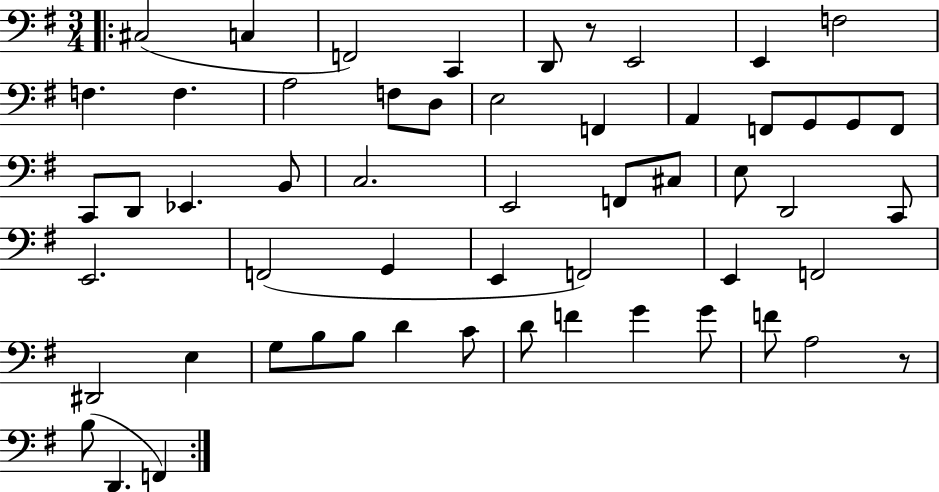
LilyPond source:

{
  \clef bass
  \numericTimeSignature
  \time 3/4
  \key g \major
  \repeat volta 2 { \bar ".|:" cis2( c4 | f,2) c,4 | d,8 r8 e,2 | e,4 f2 | \break f4. f4. | a2 f8 d8 | e2 f,4 | a,4 f,8 g,8 g,8 f,8 | \break c,8 d,8 ees,4. b,8 | c2. | e,2 f,8 cis8 | e8 d,2 c,8 | \break e,2. | f,2( g,4 | e,4 f,2) | e,4 f,2 | \break dis,2 e4 | g8 b8 b8 d'4 c'8 | d'8 f'4 g'4 g'8 | f'8 a2 r8 | \break b8( d,4. f,4) | }
}